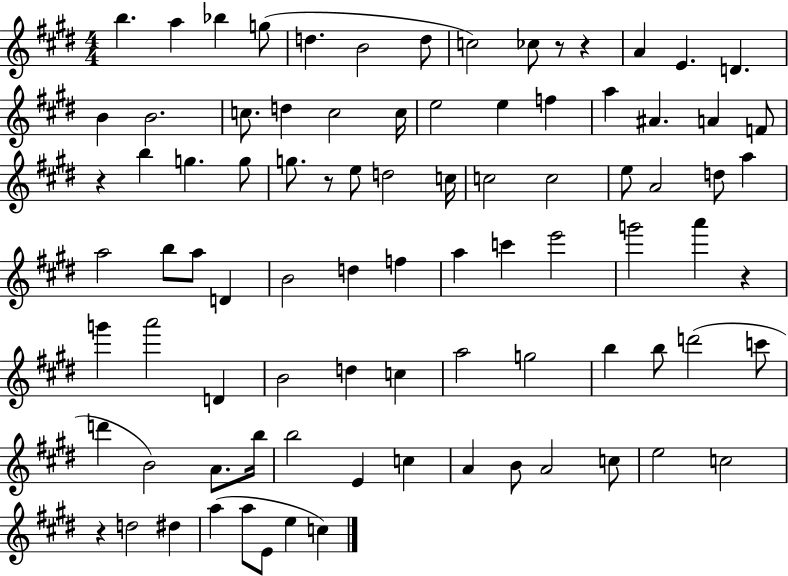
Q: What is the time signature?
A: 4/4